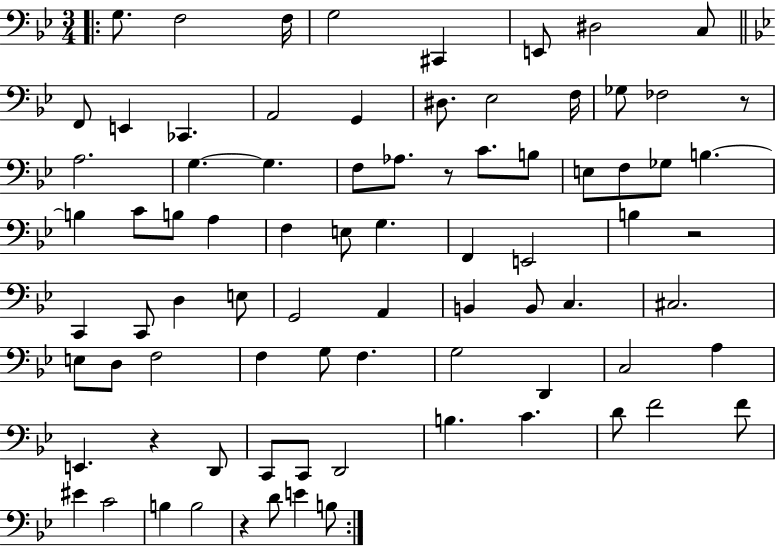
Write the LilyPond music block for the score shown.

{
  \clef bass
  \numericTimeSignature
  \time 3/4
  \key bes \major
  \repeat volta 2 { \bar ".|:" g8. f2 f16 | g2 cis,4 | e,8 dis2 c8 | \bar "||" \break \key g \minor f,8 e,4 ces,4. | a,2 g,4 | dis8. ees2 f16 | ges8 fes2 r8 | \break a2. | g4.~ g4. | f8 aes8. r8 c'8. b8 | e8 f8 ges8 b4.~ | \break b4 c'8 b8 a4 | f4 e8 g4. | f,4 e,2 | b4 r2 | \break c,4 c,8 d4 e8 | g,2 a,4 | b,4 b,8 c4. | cis2. | \break e8 d8 f2 | f4 g8 f4. | g2 d,4 | c2 a4 | \break e,4. r4 d,8 | c,8 c,8 d,2 | b4. c'4. | d'8 f'2 f'8 | \break eis'4 c'2 | b4 b2 | r4 d'8 e'4 b8 | }
}